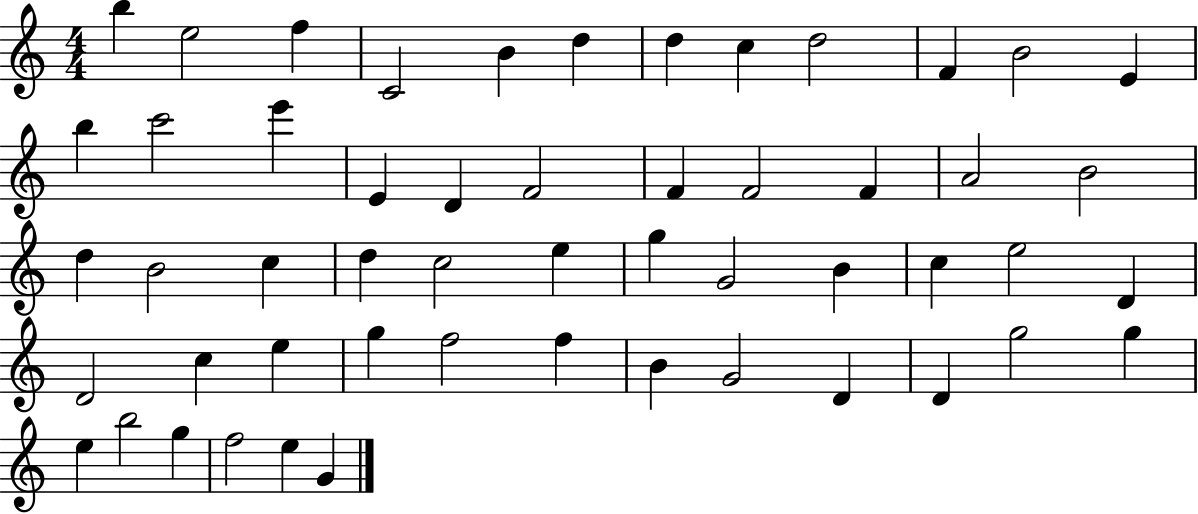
{
  \clef treble
  \numericTimeSignature
  \time 4/4
  \key c \major
  b''4 e''2 f''4 | c'2 b'4 d''4 | d''4 c''4 d''2 | f'4 b'2 e'4 | \break b''4 c'''2 e'''4 | e'4 d'4 f'2 | f'4 f'2 f'4 | a'2 b'2 | \break d''4 b'2 c''4 | d''4 c''2 e''4 | g''4 g'2 b'4 | c''4 e''2 d'4 | \break d'2 c''4 e''4 | g''4 f''2 f''4 | b'4 g'2 d'4 | d'4 g''2 g''4 | \break e''4 b''2 g''4 | f''2 e''4 g'4 | \bar "|."
}